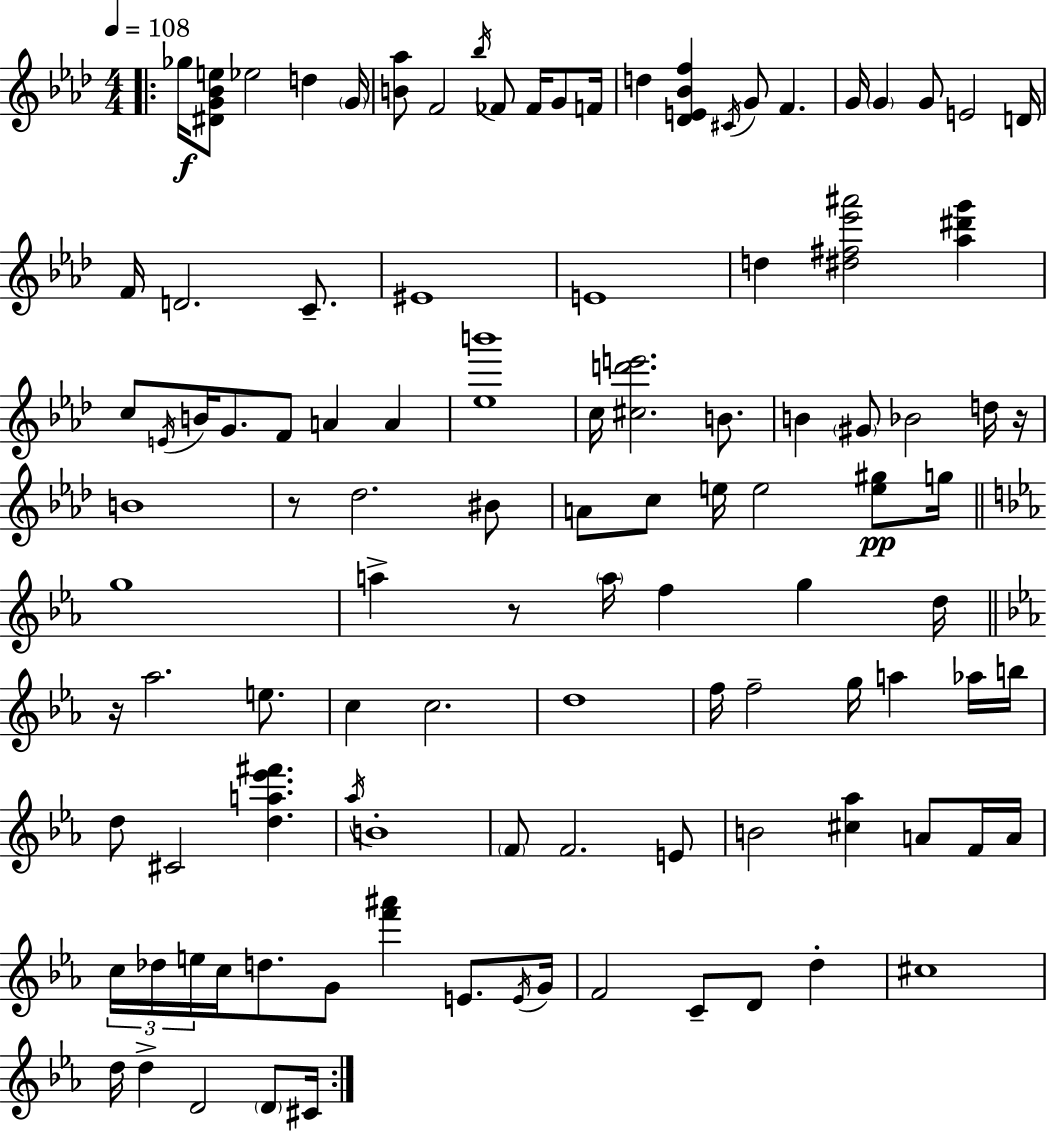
Gb5/s [D#4,G4,Bb4,E5]/e Eb5/h D5/q G4/s [B4,Ab5]/e F4/h {Bb5/s} Fb4/e Fb4/s G4/e F4/s D5/q [Db4,E4,Bb4,F5]/q {C#4/s} G4/e F4/q. G4/s G4/q G4/e E4/h D4/s F4/s D4/h. C4/e. E#4/w E4/w D5/q [D#5,F#5,Eb6,A#6]/h [Ab5,D#6,G6]/q C5/e {E4/s} B4/s G4/e. F4/e A4/q A4/q [Eb5,B6]/w C5/s [C#5,D6,E6]/h. B4/e. B4/q G#4/e Bb4/h D5/s R/s B4/w R/e Db5/h. B#4/e A4/e C5/e E5/s E5/h [E5,G#5]/e G5/s G5/w A5/q R/e A5/s F5/q G5/q D5/s R/s Ab5/h. E5/e. C5/q C5/h. D5/w F5/s F5/h G5/s A5/q Ab5/s B5/s D5/e C#4/h [D5,A5,Eb6,F#6]/q. {Ab5/s} B4/w F4/e F4/h. E4/e B4/h [C#5,Ab5]/q A4/e F4/s A4/s 3(C5/s Db5/s E5/s) C5/s D5/e. G4/e [F6,A#6]/q E4/e. {E4/s} G4/s F4/h C4/e D4/e D5/q C#5/w D5/s D5/q D4/h D4/e C#4/s